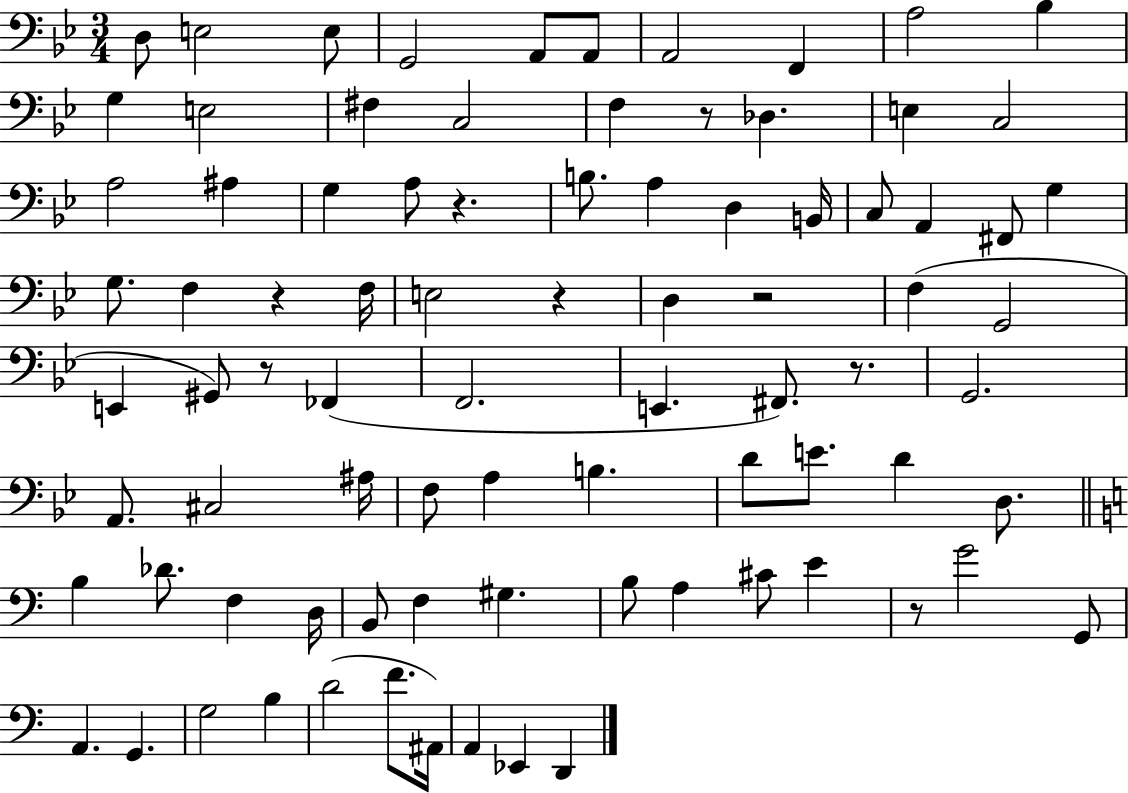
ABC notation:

X:1
T:
M:3/4
L:1/8
K:Bb clef=bass
D, =E,4 =E, | G,,4 A,, A,, | A,,4 F,,2 | A,4 B,2 |
G,2 =E,4 | ^F,2 C,4 | F,2 z _D,3 | =E,2 C,4 |
A,4 ^A,2 | G,2 A, z3 | =B,3/2 A,2 D,2 =B,,/2 | C, A,,2 ^F,, G,2 |
G,3/2 F,2 z2 F,/2 | =E,4 z2 | D,2 z4 | (F,2 G,,4 |
=E,,2 ^G,,) z (_F,,2 | F,,6 | =E,,3 ^F,,3/2) z3/2 | G,,6 |
A,,3/2 ^C,4 ^A,/2 | F, A,2 =B,3 | D =E3/2 D2 D,3/2 ||
K:C clef=bass
B,2 _D3/2 F,2 =D,/2 | B,, F,2 ^G,3 | B, A,2 ^C E2 | z G4 G,, |
A,,3 G,,3 | G,4 B,2 | (D4 F3/2 ^A,,/2) | A,,2 _E,,2 D,,2 |]